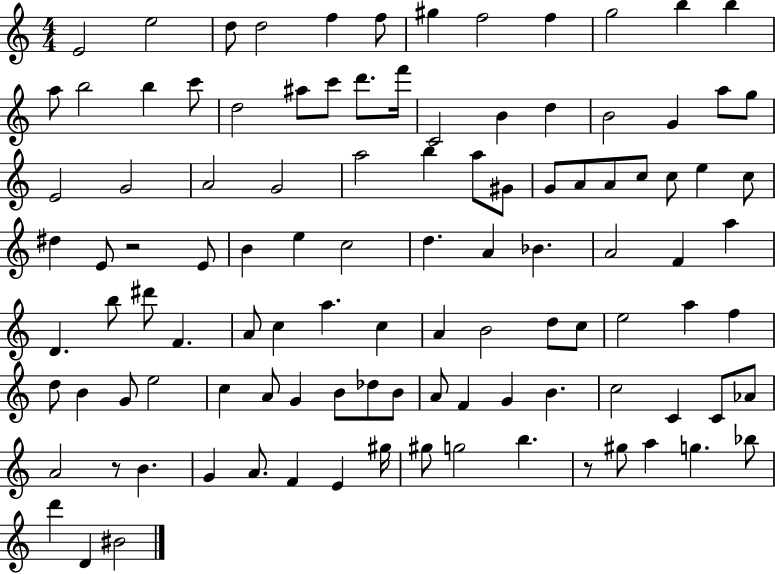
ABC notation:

X:1
T:
M:4/4
L:1/8
K:C
E4 e4 | d d4 f2 f | ^g2 f4 f2 | g4 b2 b2 |
a b4 b2 c' | d4 ^a c' d'3/2 f'/2 | C4 B2 d2 | B4 G2 a g |
E4 G4 | A4 G4 | a4 b2 a ^G | G A A c c e2 c |
^d2 E z4 E | B2 e2 c4 | d3 A2 _B3 | A4 F2 a2 |
D3 b ^d' F3 | A c2 a3 c2 | A2 B4 d c | e4 a2 f2 |
d B2 G e4 | c2 A G2 B _d B | A F2 G2 B3 | c4 C2 C _A |
A4 z B3 | G2 A3/2 F2 E2 ^g/2 | ^g =g4 b3 | z ^g a2 =g3 _b |
d'2 D2 ^B4 |]